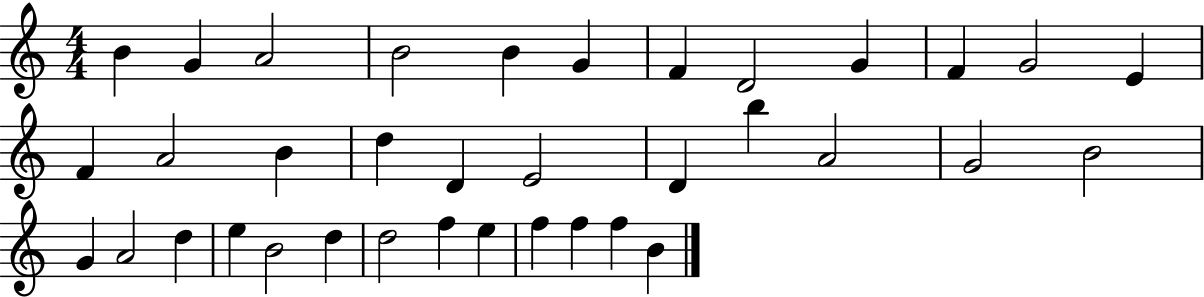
{
  \clef treble
  \numericTimeSignature
  \time 4/4
  \key c \major
  b'4 g'4 a'2 | b'2 b'4 g'4 | f'4 d'2 g'4 | f'4 g'2 e'4 | \break f'4 a'2 b'4 | d''4 d'4 e'2 | d'4 b''4 a'2 | g'2 b'2 | \break g'4 a'2 d''4 | e''4 b'2 d''4 | d''2 f''4 e''4 | f''4 f''4 f''4 b'4 | \break \bar "|."
}